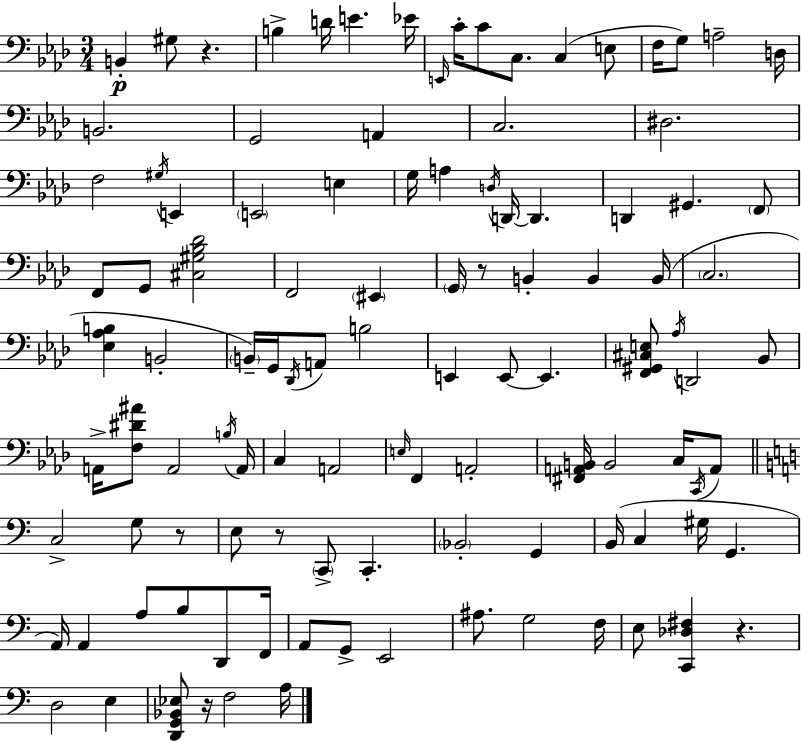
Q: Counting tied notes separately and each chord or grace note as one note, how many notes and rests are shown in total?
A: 109